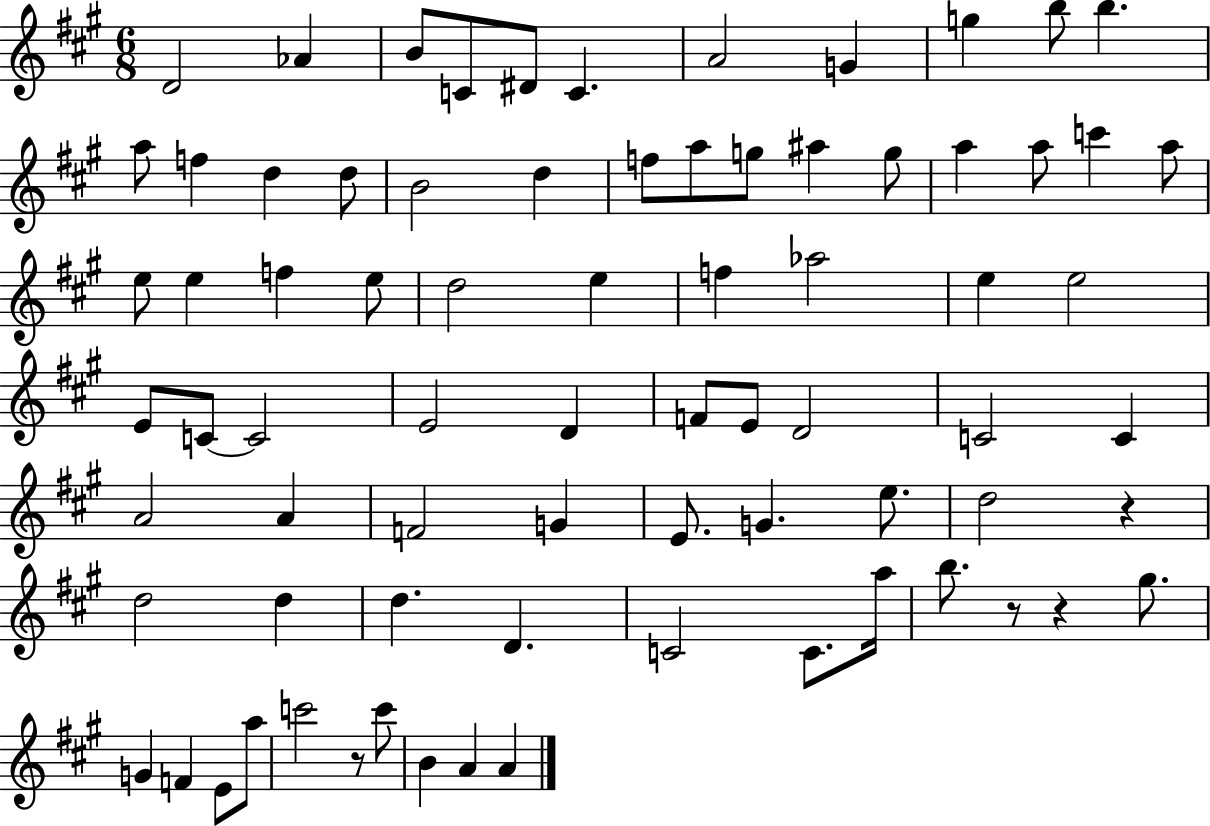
D4/h Ab4/q B4/e C4/e D#4/e C4/q. A4/h G4/q G5/q B5/e B5/q. A5/e F5/q D5/q D5/e B4/h D5/q F5/e A5/e G5/e A#5/q G5/e A5/q A5/e C6/q A5/e E5/e E5/q F5/q E5/e D5/h E5/q F5/q Ab5/h E5/q E5/h E4/e C4/e C4/h E4/h D4/q F4/e E4/e D4/h C4/h C4/q A4/h A4/q F4/h G4/q E4/e. G4/q. E5/e. D5/h R/q D5/h D5/q D5/q. D4/q. C4/h C4/e. A5/s B5/e. R/e R/q G#5/e. G4/q F4/q E4/e A5/e C6/h R/e C6/e B4/q A4/q A4/q